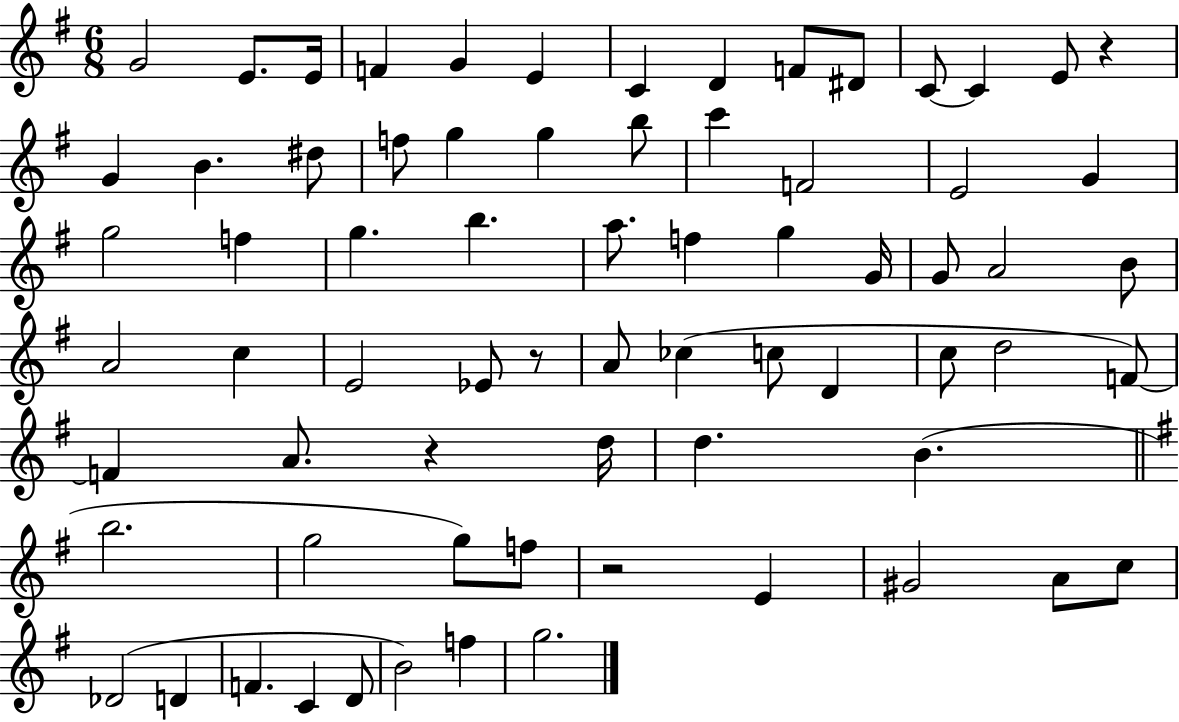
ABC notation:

X:1
T:
M:6/8
L:1/8
K:G
G4 E3/2 E/2 | =F2 G2 E2 | C2 D2 =F ^D | C- C2 E z2 |
G2 B3 ^d | =f g2 g2 b | c'2 =F4 | E4 G2 |
g4 =f2 | g3 b3 | a3/2 =f2 g2 G/2 | G A4 B |
A4 c2 | E4 _E z | A (_c2 =c D2 | c d4 =F-) |
=F2 A3/2 z2 d/2 | d3 (B3 ||
K:Em
b6 | g4 g) =f | z4 E2 | ^G4 A c |
(_D4 =D2 | =F3 C2 D | B4) =f2 | g6 |]